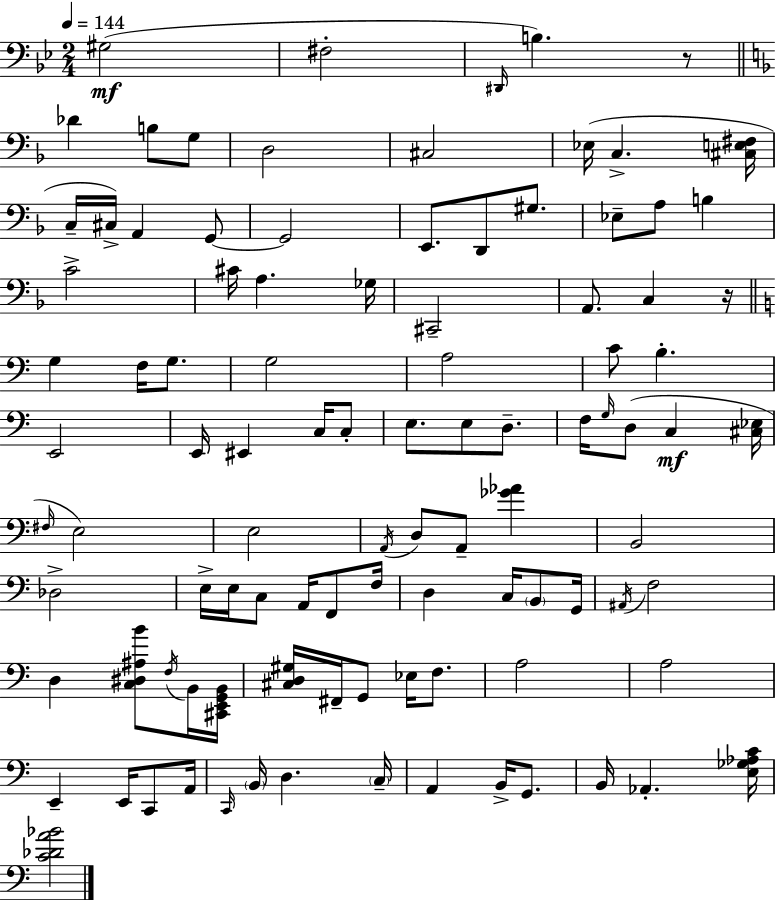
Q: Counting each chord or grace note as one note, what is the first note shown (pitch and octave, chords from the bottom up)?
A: G#3